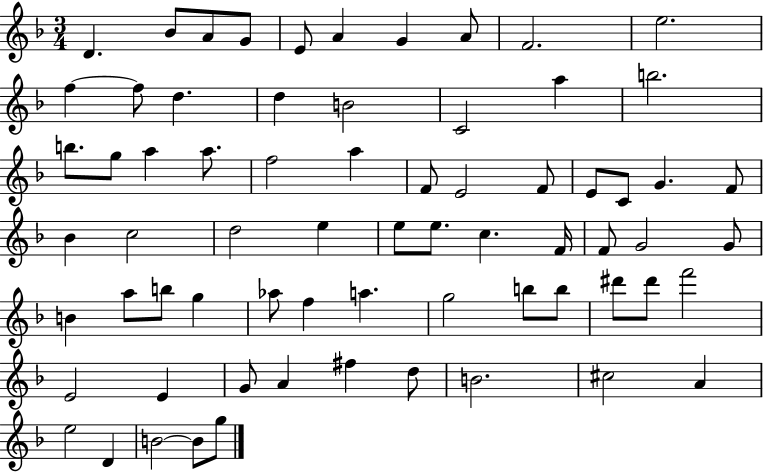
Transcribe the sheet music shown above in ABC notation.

X:1
T:
M:3/4
L:1/8
K:F
D3 B A G | E A2 G2 A | F6 | e6 |
f2- f d3 | d2 =B4 | C4 a2 | =b6 |
=b3/2 g a2 a3/2 | f4 a2 | F E4 F | E C G3 F |
B2 c4 | d4 e2 | e e3/2 c3 F/2 | F G4 G |
=B2 a =b g2 | _a f2 =a3 | g4 =b =b | ^d' ^d' f'4 |
E4 E2 | G A2 ^f2 d | =B6 | ^c4 A2 |
e4 D2 | =B4- =B g |]